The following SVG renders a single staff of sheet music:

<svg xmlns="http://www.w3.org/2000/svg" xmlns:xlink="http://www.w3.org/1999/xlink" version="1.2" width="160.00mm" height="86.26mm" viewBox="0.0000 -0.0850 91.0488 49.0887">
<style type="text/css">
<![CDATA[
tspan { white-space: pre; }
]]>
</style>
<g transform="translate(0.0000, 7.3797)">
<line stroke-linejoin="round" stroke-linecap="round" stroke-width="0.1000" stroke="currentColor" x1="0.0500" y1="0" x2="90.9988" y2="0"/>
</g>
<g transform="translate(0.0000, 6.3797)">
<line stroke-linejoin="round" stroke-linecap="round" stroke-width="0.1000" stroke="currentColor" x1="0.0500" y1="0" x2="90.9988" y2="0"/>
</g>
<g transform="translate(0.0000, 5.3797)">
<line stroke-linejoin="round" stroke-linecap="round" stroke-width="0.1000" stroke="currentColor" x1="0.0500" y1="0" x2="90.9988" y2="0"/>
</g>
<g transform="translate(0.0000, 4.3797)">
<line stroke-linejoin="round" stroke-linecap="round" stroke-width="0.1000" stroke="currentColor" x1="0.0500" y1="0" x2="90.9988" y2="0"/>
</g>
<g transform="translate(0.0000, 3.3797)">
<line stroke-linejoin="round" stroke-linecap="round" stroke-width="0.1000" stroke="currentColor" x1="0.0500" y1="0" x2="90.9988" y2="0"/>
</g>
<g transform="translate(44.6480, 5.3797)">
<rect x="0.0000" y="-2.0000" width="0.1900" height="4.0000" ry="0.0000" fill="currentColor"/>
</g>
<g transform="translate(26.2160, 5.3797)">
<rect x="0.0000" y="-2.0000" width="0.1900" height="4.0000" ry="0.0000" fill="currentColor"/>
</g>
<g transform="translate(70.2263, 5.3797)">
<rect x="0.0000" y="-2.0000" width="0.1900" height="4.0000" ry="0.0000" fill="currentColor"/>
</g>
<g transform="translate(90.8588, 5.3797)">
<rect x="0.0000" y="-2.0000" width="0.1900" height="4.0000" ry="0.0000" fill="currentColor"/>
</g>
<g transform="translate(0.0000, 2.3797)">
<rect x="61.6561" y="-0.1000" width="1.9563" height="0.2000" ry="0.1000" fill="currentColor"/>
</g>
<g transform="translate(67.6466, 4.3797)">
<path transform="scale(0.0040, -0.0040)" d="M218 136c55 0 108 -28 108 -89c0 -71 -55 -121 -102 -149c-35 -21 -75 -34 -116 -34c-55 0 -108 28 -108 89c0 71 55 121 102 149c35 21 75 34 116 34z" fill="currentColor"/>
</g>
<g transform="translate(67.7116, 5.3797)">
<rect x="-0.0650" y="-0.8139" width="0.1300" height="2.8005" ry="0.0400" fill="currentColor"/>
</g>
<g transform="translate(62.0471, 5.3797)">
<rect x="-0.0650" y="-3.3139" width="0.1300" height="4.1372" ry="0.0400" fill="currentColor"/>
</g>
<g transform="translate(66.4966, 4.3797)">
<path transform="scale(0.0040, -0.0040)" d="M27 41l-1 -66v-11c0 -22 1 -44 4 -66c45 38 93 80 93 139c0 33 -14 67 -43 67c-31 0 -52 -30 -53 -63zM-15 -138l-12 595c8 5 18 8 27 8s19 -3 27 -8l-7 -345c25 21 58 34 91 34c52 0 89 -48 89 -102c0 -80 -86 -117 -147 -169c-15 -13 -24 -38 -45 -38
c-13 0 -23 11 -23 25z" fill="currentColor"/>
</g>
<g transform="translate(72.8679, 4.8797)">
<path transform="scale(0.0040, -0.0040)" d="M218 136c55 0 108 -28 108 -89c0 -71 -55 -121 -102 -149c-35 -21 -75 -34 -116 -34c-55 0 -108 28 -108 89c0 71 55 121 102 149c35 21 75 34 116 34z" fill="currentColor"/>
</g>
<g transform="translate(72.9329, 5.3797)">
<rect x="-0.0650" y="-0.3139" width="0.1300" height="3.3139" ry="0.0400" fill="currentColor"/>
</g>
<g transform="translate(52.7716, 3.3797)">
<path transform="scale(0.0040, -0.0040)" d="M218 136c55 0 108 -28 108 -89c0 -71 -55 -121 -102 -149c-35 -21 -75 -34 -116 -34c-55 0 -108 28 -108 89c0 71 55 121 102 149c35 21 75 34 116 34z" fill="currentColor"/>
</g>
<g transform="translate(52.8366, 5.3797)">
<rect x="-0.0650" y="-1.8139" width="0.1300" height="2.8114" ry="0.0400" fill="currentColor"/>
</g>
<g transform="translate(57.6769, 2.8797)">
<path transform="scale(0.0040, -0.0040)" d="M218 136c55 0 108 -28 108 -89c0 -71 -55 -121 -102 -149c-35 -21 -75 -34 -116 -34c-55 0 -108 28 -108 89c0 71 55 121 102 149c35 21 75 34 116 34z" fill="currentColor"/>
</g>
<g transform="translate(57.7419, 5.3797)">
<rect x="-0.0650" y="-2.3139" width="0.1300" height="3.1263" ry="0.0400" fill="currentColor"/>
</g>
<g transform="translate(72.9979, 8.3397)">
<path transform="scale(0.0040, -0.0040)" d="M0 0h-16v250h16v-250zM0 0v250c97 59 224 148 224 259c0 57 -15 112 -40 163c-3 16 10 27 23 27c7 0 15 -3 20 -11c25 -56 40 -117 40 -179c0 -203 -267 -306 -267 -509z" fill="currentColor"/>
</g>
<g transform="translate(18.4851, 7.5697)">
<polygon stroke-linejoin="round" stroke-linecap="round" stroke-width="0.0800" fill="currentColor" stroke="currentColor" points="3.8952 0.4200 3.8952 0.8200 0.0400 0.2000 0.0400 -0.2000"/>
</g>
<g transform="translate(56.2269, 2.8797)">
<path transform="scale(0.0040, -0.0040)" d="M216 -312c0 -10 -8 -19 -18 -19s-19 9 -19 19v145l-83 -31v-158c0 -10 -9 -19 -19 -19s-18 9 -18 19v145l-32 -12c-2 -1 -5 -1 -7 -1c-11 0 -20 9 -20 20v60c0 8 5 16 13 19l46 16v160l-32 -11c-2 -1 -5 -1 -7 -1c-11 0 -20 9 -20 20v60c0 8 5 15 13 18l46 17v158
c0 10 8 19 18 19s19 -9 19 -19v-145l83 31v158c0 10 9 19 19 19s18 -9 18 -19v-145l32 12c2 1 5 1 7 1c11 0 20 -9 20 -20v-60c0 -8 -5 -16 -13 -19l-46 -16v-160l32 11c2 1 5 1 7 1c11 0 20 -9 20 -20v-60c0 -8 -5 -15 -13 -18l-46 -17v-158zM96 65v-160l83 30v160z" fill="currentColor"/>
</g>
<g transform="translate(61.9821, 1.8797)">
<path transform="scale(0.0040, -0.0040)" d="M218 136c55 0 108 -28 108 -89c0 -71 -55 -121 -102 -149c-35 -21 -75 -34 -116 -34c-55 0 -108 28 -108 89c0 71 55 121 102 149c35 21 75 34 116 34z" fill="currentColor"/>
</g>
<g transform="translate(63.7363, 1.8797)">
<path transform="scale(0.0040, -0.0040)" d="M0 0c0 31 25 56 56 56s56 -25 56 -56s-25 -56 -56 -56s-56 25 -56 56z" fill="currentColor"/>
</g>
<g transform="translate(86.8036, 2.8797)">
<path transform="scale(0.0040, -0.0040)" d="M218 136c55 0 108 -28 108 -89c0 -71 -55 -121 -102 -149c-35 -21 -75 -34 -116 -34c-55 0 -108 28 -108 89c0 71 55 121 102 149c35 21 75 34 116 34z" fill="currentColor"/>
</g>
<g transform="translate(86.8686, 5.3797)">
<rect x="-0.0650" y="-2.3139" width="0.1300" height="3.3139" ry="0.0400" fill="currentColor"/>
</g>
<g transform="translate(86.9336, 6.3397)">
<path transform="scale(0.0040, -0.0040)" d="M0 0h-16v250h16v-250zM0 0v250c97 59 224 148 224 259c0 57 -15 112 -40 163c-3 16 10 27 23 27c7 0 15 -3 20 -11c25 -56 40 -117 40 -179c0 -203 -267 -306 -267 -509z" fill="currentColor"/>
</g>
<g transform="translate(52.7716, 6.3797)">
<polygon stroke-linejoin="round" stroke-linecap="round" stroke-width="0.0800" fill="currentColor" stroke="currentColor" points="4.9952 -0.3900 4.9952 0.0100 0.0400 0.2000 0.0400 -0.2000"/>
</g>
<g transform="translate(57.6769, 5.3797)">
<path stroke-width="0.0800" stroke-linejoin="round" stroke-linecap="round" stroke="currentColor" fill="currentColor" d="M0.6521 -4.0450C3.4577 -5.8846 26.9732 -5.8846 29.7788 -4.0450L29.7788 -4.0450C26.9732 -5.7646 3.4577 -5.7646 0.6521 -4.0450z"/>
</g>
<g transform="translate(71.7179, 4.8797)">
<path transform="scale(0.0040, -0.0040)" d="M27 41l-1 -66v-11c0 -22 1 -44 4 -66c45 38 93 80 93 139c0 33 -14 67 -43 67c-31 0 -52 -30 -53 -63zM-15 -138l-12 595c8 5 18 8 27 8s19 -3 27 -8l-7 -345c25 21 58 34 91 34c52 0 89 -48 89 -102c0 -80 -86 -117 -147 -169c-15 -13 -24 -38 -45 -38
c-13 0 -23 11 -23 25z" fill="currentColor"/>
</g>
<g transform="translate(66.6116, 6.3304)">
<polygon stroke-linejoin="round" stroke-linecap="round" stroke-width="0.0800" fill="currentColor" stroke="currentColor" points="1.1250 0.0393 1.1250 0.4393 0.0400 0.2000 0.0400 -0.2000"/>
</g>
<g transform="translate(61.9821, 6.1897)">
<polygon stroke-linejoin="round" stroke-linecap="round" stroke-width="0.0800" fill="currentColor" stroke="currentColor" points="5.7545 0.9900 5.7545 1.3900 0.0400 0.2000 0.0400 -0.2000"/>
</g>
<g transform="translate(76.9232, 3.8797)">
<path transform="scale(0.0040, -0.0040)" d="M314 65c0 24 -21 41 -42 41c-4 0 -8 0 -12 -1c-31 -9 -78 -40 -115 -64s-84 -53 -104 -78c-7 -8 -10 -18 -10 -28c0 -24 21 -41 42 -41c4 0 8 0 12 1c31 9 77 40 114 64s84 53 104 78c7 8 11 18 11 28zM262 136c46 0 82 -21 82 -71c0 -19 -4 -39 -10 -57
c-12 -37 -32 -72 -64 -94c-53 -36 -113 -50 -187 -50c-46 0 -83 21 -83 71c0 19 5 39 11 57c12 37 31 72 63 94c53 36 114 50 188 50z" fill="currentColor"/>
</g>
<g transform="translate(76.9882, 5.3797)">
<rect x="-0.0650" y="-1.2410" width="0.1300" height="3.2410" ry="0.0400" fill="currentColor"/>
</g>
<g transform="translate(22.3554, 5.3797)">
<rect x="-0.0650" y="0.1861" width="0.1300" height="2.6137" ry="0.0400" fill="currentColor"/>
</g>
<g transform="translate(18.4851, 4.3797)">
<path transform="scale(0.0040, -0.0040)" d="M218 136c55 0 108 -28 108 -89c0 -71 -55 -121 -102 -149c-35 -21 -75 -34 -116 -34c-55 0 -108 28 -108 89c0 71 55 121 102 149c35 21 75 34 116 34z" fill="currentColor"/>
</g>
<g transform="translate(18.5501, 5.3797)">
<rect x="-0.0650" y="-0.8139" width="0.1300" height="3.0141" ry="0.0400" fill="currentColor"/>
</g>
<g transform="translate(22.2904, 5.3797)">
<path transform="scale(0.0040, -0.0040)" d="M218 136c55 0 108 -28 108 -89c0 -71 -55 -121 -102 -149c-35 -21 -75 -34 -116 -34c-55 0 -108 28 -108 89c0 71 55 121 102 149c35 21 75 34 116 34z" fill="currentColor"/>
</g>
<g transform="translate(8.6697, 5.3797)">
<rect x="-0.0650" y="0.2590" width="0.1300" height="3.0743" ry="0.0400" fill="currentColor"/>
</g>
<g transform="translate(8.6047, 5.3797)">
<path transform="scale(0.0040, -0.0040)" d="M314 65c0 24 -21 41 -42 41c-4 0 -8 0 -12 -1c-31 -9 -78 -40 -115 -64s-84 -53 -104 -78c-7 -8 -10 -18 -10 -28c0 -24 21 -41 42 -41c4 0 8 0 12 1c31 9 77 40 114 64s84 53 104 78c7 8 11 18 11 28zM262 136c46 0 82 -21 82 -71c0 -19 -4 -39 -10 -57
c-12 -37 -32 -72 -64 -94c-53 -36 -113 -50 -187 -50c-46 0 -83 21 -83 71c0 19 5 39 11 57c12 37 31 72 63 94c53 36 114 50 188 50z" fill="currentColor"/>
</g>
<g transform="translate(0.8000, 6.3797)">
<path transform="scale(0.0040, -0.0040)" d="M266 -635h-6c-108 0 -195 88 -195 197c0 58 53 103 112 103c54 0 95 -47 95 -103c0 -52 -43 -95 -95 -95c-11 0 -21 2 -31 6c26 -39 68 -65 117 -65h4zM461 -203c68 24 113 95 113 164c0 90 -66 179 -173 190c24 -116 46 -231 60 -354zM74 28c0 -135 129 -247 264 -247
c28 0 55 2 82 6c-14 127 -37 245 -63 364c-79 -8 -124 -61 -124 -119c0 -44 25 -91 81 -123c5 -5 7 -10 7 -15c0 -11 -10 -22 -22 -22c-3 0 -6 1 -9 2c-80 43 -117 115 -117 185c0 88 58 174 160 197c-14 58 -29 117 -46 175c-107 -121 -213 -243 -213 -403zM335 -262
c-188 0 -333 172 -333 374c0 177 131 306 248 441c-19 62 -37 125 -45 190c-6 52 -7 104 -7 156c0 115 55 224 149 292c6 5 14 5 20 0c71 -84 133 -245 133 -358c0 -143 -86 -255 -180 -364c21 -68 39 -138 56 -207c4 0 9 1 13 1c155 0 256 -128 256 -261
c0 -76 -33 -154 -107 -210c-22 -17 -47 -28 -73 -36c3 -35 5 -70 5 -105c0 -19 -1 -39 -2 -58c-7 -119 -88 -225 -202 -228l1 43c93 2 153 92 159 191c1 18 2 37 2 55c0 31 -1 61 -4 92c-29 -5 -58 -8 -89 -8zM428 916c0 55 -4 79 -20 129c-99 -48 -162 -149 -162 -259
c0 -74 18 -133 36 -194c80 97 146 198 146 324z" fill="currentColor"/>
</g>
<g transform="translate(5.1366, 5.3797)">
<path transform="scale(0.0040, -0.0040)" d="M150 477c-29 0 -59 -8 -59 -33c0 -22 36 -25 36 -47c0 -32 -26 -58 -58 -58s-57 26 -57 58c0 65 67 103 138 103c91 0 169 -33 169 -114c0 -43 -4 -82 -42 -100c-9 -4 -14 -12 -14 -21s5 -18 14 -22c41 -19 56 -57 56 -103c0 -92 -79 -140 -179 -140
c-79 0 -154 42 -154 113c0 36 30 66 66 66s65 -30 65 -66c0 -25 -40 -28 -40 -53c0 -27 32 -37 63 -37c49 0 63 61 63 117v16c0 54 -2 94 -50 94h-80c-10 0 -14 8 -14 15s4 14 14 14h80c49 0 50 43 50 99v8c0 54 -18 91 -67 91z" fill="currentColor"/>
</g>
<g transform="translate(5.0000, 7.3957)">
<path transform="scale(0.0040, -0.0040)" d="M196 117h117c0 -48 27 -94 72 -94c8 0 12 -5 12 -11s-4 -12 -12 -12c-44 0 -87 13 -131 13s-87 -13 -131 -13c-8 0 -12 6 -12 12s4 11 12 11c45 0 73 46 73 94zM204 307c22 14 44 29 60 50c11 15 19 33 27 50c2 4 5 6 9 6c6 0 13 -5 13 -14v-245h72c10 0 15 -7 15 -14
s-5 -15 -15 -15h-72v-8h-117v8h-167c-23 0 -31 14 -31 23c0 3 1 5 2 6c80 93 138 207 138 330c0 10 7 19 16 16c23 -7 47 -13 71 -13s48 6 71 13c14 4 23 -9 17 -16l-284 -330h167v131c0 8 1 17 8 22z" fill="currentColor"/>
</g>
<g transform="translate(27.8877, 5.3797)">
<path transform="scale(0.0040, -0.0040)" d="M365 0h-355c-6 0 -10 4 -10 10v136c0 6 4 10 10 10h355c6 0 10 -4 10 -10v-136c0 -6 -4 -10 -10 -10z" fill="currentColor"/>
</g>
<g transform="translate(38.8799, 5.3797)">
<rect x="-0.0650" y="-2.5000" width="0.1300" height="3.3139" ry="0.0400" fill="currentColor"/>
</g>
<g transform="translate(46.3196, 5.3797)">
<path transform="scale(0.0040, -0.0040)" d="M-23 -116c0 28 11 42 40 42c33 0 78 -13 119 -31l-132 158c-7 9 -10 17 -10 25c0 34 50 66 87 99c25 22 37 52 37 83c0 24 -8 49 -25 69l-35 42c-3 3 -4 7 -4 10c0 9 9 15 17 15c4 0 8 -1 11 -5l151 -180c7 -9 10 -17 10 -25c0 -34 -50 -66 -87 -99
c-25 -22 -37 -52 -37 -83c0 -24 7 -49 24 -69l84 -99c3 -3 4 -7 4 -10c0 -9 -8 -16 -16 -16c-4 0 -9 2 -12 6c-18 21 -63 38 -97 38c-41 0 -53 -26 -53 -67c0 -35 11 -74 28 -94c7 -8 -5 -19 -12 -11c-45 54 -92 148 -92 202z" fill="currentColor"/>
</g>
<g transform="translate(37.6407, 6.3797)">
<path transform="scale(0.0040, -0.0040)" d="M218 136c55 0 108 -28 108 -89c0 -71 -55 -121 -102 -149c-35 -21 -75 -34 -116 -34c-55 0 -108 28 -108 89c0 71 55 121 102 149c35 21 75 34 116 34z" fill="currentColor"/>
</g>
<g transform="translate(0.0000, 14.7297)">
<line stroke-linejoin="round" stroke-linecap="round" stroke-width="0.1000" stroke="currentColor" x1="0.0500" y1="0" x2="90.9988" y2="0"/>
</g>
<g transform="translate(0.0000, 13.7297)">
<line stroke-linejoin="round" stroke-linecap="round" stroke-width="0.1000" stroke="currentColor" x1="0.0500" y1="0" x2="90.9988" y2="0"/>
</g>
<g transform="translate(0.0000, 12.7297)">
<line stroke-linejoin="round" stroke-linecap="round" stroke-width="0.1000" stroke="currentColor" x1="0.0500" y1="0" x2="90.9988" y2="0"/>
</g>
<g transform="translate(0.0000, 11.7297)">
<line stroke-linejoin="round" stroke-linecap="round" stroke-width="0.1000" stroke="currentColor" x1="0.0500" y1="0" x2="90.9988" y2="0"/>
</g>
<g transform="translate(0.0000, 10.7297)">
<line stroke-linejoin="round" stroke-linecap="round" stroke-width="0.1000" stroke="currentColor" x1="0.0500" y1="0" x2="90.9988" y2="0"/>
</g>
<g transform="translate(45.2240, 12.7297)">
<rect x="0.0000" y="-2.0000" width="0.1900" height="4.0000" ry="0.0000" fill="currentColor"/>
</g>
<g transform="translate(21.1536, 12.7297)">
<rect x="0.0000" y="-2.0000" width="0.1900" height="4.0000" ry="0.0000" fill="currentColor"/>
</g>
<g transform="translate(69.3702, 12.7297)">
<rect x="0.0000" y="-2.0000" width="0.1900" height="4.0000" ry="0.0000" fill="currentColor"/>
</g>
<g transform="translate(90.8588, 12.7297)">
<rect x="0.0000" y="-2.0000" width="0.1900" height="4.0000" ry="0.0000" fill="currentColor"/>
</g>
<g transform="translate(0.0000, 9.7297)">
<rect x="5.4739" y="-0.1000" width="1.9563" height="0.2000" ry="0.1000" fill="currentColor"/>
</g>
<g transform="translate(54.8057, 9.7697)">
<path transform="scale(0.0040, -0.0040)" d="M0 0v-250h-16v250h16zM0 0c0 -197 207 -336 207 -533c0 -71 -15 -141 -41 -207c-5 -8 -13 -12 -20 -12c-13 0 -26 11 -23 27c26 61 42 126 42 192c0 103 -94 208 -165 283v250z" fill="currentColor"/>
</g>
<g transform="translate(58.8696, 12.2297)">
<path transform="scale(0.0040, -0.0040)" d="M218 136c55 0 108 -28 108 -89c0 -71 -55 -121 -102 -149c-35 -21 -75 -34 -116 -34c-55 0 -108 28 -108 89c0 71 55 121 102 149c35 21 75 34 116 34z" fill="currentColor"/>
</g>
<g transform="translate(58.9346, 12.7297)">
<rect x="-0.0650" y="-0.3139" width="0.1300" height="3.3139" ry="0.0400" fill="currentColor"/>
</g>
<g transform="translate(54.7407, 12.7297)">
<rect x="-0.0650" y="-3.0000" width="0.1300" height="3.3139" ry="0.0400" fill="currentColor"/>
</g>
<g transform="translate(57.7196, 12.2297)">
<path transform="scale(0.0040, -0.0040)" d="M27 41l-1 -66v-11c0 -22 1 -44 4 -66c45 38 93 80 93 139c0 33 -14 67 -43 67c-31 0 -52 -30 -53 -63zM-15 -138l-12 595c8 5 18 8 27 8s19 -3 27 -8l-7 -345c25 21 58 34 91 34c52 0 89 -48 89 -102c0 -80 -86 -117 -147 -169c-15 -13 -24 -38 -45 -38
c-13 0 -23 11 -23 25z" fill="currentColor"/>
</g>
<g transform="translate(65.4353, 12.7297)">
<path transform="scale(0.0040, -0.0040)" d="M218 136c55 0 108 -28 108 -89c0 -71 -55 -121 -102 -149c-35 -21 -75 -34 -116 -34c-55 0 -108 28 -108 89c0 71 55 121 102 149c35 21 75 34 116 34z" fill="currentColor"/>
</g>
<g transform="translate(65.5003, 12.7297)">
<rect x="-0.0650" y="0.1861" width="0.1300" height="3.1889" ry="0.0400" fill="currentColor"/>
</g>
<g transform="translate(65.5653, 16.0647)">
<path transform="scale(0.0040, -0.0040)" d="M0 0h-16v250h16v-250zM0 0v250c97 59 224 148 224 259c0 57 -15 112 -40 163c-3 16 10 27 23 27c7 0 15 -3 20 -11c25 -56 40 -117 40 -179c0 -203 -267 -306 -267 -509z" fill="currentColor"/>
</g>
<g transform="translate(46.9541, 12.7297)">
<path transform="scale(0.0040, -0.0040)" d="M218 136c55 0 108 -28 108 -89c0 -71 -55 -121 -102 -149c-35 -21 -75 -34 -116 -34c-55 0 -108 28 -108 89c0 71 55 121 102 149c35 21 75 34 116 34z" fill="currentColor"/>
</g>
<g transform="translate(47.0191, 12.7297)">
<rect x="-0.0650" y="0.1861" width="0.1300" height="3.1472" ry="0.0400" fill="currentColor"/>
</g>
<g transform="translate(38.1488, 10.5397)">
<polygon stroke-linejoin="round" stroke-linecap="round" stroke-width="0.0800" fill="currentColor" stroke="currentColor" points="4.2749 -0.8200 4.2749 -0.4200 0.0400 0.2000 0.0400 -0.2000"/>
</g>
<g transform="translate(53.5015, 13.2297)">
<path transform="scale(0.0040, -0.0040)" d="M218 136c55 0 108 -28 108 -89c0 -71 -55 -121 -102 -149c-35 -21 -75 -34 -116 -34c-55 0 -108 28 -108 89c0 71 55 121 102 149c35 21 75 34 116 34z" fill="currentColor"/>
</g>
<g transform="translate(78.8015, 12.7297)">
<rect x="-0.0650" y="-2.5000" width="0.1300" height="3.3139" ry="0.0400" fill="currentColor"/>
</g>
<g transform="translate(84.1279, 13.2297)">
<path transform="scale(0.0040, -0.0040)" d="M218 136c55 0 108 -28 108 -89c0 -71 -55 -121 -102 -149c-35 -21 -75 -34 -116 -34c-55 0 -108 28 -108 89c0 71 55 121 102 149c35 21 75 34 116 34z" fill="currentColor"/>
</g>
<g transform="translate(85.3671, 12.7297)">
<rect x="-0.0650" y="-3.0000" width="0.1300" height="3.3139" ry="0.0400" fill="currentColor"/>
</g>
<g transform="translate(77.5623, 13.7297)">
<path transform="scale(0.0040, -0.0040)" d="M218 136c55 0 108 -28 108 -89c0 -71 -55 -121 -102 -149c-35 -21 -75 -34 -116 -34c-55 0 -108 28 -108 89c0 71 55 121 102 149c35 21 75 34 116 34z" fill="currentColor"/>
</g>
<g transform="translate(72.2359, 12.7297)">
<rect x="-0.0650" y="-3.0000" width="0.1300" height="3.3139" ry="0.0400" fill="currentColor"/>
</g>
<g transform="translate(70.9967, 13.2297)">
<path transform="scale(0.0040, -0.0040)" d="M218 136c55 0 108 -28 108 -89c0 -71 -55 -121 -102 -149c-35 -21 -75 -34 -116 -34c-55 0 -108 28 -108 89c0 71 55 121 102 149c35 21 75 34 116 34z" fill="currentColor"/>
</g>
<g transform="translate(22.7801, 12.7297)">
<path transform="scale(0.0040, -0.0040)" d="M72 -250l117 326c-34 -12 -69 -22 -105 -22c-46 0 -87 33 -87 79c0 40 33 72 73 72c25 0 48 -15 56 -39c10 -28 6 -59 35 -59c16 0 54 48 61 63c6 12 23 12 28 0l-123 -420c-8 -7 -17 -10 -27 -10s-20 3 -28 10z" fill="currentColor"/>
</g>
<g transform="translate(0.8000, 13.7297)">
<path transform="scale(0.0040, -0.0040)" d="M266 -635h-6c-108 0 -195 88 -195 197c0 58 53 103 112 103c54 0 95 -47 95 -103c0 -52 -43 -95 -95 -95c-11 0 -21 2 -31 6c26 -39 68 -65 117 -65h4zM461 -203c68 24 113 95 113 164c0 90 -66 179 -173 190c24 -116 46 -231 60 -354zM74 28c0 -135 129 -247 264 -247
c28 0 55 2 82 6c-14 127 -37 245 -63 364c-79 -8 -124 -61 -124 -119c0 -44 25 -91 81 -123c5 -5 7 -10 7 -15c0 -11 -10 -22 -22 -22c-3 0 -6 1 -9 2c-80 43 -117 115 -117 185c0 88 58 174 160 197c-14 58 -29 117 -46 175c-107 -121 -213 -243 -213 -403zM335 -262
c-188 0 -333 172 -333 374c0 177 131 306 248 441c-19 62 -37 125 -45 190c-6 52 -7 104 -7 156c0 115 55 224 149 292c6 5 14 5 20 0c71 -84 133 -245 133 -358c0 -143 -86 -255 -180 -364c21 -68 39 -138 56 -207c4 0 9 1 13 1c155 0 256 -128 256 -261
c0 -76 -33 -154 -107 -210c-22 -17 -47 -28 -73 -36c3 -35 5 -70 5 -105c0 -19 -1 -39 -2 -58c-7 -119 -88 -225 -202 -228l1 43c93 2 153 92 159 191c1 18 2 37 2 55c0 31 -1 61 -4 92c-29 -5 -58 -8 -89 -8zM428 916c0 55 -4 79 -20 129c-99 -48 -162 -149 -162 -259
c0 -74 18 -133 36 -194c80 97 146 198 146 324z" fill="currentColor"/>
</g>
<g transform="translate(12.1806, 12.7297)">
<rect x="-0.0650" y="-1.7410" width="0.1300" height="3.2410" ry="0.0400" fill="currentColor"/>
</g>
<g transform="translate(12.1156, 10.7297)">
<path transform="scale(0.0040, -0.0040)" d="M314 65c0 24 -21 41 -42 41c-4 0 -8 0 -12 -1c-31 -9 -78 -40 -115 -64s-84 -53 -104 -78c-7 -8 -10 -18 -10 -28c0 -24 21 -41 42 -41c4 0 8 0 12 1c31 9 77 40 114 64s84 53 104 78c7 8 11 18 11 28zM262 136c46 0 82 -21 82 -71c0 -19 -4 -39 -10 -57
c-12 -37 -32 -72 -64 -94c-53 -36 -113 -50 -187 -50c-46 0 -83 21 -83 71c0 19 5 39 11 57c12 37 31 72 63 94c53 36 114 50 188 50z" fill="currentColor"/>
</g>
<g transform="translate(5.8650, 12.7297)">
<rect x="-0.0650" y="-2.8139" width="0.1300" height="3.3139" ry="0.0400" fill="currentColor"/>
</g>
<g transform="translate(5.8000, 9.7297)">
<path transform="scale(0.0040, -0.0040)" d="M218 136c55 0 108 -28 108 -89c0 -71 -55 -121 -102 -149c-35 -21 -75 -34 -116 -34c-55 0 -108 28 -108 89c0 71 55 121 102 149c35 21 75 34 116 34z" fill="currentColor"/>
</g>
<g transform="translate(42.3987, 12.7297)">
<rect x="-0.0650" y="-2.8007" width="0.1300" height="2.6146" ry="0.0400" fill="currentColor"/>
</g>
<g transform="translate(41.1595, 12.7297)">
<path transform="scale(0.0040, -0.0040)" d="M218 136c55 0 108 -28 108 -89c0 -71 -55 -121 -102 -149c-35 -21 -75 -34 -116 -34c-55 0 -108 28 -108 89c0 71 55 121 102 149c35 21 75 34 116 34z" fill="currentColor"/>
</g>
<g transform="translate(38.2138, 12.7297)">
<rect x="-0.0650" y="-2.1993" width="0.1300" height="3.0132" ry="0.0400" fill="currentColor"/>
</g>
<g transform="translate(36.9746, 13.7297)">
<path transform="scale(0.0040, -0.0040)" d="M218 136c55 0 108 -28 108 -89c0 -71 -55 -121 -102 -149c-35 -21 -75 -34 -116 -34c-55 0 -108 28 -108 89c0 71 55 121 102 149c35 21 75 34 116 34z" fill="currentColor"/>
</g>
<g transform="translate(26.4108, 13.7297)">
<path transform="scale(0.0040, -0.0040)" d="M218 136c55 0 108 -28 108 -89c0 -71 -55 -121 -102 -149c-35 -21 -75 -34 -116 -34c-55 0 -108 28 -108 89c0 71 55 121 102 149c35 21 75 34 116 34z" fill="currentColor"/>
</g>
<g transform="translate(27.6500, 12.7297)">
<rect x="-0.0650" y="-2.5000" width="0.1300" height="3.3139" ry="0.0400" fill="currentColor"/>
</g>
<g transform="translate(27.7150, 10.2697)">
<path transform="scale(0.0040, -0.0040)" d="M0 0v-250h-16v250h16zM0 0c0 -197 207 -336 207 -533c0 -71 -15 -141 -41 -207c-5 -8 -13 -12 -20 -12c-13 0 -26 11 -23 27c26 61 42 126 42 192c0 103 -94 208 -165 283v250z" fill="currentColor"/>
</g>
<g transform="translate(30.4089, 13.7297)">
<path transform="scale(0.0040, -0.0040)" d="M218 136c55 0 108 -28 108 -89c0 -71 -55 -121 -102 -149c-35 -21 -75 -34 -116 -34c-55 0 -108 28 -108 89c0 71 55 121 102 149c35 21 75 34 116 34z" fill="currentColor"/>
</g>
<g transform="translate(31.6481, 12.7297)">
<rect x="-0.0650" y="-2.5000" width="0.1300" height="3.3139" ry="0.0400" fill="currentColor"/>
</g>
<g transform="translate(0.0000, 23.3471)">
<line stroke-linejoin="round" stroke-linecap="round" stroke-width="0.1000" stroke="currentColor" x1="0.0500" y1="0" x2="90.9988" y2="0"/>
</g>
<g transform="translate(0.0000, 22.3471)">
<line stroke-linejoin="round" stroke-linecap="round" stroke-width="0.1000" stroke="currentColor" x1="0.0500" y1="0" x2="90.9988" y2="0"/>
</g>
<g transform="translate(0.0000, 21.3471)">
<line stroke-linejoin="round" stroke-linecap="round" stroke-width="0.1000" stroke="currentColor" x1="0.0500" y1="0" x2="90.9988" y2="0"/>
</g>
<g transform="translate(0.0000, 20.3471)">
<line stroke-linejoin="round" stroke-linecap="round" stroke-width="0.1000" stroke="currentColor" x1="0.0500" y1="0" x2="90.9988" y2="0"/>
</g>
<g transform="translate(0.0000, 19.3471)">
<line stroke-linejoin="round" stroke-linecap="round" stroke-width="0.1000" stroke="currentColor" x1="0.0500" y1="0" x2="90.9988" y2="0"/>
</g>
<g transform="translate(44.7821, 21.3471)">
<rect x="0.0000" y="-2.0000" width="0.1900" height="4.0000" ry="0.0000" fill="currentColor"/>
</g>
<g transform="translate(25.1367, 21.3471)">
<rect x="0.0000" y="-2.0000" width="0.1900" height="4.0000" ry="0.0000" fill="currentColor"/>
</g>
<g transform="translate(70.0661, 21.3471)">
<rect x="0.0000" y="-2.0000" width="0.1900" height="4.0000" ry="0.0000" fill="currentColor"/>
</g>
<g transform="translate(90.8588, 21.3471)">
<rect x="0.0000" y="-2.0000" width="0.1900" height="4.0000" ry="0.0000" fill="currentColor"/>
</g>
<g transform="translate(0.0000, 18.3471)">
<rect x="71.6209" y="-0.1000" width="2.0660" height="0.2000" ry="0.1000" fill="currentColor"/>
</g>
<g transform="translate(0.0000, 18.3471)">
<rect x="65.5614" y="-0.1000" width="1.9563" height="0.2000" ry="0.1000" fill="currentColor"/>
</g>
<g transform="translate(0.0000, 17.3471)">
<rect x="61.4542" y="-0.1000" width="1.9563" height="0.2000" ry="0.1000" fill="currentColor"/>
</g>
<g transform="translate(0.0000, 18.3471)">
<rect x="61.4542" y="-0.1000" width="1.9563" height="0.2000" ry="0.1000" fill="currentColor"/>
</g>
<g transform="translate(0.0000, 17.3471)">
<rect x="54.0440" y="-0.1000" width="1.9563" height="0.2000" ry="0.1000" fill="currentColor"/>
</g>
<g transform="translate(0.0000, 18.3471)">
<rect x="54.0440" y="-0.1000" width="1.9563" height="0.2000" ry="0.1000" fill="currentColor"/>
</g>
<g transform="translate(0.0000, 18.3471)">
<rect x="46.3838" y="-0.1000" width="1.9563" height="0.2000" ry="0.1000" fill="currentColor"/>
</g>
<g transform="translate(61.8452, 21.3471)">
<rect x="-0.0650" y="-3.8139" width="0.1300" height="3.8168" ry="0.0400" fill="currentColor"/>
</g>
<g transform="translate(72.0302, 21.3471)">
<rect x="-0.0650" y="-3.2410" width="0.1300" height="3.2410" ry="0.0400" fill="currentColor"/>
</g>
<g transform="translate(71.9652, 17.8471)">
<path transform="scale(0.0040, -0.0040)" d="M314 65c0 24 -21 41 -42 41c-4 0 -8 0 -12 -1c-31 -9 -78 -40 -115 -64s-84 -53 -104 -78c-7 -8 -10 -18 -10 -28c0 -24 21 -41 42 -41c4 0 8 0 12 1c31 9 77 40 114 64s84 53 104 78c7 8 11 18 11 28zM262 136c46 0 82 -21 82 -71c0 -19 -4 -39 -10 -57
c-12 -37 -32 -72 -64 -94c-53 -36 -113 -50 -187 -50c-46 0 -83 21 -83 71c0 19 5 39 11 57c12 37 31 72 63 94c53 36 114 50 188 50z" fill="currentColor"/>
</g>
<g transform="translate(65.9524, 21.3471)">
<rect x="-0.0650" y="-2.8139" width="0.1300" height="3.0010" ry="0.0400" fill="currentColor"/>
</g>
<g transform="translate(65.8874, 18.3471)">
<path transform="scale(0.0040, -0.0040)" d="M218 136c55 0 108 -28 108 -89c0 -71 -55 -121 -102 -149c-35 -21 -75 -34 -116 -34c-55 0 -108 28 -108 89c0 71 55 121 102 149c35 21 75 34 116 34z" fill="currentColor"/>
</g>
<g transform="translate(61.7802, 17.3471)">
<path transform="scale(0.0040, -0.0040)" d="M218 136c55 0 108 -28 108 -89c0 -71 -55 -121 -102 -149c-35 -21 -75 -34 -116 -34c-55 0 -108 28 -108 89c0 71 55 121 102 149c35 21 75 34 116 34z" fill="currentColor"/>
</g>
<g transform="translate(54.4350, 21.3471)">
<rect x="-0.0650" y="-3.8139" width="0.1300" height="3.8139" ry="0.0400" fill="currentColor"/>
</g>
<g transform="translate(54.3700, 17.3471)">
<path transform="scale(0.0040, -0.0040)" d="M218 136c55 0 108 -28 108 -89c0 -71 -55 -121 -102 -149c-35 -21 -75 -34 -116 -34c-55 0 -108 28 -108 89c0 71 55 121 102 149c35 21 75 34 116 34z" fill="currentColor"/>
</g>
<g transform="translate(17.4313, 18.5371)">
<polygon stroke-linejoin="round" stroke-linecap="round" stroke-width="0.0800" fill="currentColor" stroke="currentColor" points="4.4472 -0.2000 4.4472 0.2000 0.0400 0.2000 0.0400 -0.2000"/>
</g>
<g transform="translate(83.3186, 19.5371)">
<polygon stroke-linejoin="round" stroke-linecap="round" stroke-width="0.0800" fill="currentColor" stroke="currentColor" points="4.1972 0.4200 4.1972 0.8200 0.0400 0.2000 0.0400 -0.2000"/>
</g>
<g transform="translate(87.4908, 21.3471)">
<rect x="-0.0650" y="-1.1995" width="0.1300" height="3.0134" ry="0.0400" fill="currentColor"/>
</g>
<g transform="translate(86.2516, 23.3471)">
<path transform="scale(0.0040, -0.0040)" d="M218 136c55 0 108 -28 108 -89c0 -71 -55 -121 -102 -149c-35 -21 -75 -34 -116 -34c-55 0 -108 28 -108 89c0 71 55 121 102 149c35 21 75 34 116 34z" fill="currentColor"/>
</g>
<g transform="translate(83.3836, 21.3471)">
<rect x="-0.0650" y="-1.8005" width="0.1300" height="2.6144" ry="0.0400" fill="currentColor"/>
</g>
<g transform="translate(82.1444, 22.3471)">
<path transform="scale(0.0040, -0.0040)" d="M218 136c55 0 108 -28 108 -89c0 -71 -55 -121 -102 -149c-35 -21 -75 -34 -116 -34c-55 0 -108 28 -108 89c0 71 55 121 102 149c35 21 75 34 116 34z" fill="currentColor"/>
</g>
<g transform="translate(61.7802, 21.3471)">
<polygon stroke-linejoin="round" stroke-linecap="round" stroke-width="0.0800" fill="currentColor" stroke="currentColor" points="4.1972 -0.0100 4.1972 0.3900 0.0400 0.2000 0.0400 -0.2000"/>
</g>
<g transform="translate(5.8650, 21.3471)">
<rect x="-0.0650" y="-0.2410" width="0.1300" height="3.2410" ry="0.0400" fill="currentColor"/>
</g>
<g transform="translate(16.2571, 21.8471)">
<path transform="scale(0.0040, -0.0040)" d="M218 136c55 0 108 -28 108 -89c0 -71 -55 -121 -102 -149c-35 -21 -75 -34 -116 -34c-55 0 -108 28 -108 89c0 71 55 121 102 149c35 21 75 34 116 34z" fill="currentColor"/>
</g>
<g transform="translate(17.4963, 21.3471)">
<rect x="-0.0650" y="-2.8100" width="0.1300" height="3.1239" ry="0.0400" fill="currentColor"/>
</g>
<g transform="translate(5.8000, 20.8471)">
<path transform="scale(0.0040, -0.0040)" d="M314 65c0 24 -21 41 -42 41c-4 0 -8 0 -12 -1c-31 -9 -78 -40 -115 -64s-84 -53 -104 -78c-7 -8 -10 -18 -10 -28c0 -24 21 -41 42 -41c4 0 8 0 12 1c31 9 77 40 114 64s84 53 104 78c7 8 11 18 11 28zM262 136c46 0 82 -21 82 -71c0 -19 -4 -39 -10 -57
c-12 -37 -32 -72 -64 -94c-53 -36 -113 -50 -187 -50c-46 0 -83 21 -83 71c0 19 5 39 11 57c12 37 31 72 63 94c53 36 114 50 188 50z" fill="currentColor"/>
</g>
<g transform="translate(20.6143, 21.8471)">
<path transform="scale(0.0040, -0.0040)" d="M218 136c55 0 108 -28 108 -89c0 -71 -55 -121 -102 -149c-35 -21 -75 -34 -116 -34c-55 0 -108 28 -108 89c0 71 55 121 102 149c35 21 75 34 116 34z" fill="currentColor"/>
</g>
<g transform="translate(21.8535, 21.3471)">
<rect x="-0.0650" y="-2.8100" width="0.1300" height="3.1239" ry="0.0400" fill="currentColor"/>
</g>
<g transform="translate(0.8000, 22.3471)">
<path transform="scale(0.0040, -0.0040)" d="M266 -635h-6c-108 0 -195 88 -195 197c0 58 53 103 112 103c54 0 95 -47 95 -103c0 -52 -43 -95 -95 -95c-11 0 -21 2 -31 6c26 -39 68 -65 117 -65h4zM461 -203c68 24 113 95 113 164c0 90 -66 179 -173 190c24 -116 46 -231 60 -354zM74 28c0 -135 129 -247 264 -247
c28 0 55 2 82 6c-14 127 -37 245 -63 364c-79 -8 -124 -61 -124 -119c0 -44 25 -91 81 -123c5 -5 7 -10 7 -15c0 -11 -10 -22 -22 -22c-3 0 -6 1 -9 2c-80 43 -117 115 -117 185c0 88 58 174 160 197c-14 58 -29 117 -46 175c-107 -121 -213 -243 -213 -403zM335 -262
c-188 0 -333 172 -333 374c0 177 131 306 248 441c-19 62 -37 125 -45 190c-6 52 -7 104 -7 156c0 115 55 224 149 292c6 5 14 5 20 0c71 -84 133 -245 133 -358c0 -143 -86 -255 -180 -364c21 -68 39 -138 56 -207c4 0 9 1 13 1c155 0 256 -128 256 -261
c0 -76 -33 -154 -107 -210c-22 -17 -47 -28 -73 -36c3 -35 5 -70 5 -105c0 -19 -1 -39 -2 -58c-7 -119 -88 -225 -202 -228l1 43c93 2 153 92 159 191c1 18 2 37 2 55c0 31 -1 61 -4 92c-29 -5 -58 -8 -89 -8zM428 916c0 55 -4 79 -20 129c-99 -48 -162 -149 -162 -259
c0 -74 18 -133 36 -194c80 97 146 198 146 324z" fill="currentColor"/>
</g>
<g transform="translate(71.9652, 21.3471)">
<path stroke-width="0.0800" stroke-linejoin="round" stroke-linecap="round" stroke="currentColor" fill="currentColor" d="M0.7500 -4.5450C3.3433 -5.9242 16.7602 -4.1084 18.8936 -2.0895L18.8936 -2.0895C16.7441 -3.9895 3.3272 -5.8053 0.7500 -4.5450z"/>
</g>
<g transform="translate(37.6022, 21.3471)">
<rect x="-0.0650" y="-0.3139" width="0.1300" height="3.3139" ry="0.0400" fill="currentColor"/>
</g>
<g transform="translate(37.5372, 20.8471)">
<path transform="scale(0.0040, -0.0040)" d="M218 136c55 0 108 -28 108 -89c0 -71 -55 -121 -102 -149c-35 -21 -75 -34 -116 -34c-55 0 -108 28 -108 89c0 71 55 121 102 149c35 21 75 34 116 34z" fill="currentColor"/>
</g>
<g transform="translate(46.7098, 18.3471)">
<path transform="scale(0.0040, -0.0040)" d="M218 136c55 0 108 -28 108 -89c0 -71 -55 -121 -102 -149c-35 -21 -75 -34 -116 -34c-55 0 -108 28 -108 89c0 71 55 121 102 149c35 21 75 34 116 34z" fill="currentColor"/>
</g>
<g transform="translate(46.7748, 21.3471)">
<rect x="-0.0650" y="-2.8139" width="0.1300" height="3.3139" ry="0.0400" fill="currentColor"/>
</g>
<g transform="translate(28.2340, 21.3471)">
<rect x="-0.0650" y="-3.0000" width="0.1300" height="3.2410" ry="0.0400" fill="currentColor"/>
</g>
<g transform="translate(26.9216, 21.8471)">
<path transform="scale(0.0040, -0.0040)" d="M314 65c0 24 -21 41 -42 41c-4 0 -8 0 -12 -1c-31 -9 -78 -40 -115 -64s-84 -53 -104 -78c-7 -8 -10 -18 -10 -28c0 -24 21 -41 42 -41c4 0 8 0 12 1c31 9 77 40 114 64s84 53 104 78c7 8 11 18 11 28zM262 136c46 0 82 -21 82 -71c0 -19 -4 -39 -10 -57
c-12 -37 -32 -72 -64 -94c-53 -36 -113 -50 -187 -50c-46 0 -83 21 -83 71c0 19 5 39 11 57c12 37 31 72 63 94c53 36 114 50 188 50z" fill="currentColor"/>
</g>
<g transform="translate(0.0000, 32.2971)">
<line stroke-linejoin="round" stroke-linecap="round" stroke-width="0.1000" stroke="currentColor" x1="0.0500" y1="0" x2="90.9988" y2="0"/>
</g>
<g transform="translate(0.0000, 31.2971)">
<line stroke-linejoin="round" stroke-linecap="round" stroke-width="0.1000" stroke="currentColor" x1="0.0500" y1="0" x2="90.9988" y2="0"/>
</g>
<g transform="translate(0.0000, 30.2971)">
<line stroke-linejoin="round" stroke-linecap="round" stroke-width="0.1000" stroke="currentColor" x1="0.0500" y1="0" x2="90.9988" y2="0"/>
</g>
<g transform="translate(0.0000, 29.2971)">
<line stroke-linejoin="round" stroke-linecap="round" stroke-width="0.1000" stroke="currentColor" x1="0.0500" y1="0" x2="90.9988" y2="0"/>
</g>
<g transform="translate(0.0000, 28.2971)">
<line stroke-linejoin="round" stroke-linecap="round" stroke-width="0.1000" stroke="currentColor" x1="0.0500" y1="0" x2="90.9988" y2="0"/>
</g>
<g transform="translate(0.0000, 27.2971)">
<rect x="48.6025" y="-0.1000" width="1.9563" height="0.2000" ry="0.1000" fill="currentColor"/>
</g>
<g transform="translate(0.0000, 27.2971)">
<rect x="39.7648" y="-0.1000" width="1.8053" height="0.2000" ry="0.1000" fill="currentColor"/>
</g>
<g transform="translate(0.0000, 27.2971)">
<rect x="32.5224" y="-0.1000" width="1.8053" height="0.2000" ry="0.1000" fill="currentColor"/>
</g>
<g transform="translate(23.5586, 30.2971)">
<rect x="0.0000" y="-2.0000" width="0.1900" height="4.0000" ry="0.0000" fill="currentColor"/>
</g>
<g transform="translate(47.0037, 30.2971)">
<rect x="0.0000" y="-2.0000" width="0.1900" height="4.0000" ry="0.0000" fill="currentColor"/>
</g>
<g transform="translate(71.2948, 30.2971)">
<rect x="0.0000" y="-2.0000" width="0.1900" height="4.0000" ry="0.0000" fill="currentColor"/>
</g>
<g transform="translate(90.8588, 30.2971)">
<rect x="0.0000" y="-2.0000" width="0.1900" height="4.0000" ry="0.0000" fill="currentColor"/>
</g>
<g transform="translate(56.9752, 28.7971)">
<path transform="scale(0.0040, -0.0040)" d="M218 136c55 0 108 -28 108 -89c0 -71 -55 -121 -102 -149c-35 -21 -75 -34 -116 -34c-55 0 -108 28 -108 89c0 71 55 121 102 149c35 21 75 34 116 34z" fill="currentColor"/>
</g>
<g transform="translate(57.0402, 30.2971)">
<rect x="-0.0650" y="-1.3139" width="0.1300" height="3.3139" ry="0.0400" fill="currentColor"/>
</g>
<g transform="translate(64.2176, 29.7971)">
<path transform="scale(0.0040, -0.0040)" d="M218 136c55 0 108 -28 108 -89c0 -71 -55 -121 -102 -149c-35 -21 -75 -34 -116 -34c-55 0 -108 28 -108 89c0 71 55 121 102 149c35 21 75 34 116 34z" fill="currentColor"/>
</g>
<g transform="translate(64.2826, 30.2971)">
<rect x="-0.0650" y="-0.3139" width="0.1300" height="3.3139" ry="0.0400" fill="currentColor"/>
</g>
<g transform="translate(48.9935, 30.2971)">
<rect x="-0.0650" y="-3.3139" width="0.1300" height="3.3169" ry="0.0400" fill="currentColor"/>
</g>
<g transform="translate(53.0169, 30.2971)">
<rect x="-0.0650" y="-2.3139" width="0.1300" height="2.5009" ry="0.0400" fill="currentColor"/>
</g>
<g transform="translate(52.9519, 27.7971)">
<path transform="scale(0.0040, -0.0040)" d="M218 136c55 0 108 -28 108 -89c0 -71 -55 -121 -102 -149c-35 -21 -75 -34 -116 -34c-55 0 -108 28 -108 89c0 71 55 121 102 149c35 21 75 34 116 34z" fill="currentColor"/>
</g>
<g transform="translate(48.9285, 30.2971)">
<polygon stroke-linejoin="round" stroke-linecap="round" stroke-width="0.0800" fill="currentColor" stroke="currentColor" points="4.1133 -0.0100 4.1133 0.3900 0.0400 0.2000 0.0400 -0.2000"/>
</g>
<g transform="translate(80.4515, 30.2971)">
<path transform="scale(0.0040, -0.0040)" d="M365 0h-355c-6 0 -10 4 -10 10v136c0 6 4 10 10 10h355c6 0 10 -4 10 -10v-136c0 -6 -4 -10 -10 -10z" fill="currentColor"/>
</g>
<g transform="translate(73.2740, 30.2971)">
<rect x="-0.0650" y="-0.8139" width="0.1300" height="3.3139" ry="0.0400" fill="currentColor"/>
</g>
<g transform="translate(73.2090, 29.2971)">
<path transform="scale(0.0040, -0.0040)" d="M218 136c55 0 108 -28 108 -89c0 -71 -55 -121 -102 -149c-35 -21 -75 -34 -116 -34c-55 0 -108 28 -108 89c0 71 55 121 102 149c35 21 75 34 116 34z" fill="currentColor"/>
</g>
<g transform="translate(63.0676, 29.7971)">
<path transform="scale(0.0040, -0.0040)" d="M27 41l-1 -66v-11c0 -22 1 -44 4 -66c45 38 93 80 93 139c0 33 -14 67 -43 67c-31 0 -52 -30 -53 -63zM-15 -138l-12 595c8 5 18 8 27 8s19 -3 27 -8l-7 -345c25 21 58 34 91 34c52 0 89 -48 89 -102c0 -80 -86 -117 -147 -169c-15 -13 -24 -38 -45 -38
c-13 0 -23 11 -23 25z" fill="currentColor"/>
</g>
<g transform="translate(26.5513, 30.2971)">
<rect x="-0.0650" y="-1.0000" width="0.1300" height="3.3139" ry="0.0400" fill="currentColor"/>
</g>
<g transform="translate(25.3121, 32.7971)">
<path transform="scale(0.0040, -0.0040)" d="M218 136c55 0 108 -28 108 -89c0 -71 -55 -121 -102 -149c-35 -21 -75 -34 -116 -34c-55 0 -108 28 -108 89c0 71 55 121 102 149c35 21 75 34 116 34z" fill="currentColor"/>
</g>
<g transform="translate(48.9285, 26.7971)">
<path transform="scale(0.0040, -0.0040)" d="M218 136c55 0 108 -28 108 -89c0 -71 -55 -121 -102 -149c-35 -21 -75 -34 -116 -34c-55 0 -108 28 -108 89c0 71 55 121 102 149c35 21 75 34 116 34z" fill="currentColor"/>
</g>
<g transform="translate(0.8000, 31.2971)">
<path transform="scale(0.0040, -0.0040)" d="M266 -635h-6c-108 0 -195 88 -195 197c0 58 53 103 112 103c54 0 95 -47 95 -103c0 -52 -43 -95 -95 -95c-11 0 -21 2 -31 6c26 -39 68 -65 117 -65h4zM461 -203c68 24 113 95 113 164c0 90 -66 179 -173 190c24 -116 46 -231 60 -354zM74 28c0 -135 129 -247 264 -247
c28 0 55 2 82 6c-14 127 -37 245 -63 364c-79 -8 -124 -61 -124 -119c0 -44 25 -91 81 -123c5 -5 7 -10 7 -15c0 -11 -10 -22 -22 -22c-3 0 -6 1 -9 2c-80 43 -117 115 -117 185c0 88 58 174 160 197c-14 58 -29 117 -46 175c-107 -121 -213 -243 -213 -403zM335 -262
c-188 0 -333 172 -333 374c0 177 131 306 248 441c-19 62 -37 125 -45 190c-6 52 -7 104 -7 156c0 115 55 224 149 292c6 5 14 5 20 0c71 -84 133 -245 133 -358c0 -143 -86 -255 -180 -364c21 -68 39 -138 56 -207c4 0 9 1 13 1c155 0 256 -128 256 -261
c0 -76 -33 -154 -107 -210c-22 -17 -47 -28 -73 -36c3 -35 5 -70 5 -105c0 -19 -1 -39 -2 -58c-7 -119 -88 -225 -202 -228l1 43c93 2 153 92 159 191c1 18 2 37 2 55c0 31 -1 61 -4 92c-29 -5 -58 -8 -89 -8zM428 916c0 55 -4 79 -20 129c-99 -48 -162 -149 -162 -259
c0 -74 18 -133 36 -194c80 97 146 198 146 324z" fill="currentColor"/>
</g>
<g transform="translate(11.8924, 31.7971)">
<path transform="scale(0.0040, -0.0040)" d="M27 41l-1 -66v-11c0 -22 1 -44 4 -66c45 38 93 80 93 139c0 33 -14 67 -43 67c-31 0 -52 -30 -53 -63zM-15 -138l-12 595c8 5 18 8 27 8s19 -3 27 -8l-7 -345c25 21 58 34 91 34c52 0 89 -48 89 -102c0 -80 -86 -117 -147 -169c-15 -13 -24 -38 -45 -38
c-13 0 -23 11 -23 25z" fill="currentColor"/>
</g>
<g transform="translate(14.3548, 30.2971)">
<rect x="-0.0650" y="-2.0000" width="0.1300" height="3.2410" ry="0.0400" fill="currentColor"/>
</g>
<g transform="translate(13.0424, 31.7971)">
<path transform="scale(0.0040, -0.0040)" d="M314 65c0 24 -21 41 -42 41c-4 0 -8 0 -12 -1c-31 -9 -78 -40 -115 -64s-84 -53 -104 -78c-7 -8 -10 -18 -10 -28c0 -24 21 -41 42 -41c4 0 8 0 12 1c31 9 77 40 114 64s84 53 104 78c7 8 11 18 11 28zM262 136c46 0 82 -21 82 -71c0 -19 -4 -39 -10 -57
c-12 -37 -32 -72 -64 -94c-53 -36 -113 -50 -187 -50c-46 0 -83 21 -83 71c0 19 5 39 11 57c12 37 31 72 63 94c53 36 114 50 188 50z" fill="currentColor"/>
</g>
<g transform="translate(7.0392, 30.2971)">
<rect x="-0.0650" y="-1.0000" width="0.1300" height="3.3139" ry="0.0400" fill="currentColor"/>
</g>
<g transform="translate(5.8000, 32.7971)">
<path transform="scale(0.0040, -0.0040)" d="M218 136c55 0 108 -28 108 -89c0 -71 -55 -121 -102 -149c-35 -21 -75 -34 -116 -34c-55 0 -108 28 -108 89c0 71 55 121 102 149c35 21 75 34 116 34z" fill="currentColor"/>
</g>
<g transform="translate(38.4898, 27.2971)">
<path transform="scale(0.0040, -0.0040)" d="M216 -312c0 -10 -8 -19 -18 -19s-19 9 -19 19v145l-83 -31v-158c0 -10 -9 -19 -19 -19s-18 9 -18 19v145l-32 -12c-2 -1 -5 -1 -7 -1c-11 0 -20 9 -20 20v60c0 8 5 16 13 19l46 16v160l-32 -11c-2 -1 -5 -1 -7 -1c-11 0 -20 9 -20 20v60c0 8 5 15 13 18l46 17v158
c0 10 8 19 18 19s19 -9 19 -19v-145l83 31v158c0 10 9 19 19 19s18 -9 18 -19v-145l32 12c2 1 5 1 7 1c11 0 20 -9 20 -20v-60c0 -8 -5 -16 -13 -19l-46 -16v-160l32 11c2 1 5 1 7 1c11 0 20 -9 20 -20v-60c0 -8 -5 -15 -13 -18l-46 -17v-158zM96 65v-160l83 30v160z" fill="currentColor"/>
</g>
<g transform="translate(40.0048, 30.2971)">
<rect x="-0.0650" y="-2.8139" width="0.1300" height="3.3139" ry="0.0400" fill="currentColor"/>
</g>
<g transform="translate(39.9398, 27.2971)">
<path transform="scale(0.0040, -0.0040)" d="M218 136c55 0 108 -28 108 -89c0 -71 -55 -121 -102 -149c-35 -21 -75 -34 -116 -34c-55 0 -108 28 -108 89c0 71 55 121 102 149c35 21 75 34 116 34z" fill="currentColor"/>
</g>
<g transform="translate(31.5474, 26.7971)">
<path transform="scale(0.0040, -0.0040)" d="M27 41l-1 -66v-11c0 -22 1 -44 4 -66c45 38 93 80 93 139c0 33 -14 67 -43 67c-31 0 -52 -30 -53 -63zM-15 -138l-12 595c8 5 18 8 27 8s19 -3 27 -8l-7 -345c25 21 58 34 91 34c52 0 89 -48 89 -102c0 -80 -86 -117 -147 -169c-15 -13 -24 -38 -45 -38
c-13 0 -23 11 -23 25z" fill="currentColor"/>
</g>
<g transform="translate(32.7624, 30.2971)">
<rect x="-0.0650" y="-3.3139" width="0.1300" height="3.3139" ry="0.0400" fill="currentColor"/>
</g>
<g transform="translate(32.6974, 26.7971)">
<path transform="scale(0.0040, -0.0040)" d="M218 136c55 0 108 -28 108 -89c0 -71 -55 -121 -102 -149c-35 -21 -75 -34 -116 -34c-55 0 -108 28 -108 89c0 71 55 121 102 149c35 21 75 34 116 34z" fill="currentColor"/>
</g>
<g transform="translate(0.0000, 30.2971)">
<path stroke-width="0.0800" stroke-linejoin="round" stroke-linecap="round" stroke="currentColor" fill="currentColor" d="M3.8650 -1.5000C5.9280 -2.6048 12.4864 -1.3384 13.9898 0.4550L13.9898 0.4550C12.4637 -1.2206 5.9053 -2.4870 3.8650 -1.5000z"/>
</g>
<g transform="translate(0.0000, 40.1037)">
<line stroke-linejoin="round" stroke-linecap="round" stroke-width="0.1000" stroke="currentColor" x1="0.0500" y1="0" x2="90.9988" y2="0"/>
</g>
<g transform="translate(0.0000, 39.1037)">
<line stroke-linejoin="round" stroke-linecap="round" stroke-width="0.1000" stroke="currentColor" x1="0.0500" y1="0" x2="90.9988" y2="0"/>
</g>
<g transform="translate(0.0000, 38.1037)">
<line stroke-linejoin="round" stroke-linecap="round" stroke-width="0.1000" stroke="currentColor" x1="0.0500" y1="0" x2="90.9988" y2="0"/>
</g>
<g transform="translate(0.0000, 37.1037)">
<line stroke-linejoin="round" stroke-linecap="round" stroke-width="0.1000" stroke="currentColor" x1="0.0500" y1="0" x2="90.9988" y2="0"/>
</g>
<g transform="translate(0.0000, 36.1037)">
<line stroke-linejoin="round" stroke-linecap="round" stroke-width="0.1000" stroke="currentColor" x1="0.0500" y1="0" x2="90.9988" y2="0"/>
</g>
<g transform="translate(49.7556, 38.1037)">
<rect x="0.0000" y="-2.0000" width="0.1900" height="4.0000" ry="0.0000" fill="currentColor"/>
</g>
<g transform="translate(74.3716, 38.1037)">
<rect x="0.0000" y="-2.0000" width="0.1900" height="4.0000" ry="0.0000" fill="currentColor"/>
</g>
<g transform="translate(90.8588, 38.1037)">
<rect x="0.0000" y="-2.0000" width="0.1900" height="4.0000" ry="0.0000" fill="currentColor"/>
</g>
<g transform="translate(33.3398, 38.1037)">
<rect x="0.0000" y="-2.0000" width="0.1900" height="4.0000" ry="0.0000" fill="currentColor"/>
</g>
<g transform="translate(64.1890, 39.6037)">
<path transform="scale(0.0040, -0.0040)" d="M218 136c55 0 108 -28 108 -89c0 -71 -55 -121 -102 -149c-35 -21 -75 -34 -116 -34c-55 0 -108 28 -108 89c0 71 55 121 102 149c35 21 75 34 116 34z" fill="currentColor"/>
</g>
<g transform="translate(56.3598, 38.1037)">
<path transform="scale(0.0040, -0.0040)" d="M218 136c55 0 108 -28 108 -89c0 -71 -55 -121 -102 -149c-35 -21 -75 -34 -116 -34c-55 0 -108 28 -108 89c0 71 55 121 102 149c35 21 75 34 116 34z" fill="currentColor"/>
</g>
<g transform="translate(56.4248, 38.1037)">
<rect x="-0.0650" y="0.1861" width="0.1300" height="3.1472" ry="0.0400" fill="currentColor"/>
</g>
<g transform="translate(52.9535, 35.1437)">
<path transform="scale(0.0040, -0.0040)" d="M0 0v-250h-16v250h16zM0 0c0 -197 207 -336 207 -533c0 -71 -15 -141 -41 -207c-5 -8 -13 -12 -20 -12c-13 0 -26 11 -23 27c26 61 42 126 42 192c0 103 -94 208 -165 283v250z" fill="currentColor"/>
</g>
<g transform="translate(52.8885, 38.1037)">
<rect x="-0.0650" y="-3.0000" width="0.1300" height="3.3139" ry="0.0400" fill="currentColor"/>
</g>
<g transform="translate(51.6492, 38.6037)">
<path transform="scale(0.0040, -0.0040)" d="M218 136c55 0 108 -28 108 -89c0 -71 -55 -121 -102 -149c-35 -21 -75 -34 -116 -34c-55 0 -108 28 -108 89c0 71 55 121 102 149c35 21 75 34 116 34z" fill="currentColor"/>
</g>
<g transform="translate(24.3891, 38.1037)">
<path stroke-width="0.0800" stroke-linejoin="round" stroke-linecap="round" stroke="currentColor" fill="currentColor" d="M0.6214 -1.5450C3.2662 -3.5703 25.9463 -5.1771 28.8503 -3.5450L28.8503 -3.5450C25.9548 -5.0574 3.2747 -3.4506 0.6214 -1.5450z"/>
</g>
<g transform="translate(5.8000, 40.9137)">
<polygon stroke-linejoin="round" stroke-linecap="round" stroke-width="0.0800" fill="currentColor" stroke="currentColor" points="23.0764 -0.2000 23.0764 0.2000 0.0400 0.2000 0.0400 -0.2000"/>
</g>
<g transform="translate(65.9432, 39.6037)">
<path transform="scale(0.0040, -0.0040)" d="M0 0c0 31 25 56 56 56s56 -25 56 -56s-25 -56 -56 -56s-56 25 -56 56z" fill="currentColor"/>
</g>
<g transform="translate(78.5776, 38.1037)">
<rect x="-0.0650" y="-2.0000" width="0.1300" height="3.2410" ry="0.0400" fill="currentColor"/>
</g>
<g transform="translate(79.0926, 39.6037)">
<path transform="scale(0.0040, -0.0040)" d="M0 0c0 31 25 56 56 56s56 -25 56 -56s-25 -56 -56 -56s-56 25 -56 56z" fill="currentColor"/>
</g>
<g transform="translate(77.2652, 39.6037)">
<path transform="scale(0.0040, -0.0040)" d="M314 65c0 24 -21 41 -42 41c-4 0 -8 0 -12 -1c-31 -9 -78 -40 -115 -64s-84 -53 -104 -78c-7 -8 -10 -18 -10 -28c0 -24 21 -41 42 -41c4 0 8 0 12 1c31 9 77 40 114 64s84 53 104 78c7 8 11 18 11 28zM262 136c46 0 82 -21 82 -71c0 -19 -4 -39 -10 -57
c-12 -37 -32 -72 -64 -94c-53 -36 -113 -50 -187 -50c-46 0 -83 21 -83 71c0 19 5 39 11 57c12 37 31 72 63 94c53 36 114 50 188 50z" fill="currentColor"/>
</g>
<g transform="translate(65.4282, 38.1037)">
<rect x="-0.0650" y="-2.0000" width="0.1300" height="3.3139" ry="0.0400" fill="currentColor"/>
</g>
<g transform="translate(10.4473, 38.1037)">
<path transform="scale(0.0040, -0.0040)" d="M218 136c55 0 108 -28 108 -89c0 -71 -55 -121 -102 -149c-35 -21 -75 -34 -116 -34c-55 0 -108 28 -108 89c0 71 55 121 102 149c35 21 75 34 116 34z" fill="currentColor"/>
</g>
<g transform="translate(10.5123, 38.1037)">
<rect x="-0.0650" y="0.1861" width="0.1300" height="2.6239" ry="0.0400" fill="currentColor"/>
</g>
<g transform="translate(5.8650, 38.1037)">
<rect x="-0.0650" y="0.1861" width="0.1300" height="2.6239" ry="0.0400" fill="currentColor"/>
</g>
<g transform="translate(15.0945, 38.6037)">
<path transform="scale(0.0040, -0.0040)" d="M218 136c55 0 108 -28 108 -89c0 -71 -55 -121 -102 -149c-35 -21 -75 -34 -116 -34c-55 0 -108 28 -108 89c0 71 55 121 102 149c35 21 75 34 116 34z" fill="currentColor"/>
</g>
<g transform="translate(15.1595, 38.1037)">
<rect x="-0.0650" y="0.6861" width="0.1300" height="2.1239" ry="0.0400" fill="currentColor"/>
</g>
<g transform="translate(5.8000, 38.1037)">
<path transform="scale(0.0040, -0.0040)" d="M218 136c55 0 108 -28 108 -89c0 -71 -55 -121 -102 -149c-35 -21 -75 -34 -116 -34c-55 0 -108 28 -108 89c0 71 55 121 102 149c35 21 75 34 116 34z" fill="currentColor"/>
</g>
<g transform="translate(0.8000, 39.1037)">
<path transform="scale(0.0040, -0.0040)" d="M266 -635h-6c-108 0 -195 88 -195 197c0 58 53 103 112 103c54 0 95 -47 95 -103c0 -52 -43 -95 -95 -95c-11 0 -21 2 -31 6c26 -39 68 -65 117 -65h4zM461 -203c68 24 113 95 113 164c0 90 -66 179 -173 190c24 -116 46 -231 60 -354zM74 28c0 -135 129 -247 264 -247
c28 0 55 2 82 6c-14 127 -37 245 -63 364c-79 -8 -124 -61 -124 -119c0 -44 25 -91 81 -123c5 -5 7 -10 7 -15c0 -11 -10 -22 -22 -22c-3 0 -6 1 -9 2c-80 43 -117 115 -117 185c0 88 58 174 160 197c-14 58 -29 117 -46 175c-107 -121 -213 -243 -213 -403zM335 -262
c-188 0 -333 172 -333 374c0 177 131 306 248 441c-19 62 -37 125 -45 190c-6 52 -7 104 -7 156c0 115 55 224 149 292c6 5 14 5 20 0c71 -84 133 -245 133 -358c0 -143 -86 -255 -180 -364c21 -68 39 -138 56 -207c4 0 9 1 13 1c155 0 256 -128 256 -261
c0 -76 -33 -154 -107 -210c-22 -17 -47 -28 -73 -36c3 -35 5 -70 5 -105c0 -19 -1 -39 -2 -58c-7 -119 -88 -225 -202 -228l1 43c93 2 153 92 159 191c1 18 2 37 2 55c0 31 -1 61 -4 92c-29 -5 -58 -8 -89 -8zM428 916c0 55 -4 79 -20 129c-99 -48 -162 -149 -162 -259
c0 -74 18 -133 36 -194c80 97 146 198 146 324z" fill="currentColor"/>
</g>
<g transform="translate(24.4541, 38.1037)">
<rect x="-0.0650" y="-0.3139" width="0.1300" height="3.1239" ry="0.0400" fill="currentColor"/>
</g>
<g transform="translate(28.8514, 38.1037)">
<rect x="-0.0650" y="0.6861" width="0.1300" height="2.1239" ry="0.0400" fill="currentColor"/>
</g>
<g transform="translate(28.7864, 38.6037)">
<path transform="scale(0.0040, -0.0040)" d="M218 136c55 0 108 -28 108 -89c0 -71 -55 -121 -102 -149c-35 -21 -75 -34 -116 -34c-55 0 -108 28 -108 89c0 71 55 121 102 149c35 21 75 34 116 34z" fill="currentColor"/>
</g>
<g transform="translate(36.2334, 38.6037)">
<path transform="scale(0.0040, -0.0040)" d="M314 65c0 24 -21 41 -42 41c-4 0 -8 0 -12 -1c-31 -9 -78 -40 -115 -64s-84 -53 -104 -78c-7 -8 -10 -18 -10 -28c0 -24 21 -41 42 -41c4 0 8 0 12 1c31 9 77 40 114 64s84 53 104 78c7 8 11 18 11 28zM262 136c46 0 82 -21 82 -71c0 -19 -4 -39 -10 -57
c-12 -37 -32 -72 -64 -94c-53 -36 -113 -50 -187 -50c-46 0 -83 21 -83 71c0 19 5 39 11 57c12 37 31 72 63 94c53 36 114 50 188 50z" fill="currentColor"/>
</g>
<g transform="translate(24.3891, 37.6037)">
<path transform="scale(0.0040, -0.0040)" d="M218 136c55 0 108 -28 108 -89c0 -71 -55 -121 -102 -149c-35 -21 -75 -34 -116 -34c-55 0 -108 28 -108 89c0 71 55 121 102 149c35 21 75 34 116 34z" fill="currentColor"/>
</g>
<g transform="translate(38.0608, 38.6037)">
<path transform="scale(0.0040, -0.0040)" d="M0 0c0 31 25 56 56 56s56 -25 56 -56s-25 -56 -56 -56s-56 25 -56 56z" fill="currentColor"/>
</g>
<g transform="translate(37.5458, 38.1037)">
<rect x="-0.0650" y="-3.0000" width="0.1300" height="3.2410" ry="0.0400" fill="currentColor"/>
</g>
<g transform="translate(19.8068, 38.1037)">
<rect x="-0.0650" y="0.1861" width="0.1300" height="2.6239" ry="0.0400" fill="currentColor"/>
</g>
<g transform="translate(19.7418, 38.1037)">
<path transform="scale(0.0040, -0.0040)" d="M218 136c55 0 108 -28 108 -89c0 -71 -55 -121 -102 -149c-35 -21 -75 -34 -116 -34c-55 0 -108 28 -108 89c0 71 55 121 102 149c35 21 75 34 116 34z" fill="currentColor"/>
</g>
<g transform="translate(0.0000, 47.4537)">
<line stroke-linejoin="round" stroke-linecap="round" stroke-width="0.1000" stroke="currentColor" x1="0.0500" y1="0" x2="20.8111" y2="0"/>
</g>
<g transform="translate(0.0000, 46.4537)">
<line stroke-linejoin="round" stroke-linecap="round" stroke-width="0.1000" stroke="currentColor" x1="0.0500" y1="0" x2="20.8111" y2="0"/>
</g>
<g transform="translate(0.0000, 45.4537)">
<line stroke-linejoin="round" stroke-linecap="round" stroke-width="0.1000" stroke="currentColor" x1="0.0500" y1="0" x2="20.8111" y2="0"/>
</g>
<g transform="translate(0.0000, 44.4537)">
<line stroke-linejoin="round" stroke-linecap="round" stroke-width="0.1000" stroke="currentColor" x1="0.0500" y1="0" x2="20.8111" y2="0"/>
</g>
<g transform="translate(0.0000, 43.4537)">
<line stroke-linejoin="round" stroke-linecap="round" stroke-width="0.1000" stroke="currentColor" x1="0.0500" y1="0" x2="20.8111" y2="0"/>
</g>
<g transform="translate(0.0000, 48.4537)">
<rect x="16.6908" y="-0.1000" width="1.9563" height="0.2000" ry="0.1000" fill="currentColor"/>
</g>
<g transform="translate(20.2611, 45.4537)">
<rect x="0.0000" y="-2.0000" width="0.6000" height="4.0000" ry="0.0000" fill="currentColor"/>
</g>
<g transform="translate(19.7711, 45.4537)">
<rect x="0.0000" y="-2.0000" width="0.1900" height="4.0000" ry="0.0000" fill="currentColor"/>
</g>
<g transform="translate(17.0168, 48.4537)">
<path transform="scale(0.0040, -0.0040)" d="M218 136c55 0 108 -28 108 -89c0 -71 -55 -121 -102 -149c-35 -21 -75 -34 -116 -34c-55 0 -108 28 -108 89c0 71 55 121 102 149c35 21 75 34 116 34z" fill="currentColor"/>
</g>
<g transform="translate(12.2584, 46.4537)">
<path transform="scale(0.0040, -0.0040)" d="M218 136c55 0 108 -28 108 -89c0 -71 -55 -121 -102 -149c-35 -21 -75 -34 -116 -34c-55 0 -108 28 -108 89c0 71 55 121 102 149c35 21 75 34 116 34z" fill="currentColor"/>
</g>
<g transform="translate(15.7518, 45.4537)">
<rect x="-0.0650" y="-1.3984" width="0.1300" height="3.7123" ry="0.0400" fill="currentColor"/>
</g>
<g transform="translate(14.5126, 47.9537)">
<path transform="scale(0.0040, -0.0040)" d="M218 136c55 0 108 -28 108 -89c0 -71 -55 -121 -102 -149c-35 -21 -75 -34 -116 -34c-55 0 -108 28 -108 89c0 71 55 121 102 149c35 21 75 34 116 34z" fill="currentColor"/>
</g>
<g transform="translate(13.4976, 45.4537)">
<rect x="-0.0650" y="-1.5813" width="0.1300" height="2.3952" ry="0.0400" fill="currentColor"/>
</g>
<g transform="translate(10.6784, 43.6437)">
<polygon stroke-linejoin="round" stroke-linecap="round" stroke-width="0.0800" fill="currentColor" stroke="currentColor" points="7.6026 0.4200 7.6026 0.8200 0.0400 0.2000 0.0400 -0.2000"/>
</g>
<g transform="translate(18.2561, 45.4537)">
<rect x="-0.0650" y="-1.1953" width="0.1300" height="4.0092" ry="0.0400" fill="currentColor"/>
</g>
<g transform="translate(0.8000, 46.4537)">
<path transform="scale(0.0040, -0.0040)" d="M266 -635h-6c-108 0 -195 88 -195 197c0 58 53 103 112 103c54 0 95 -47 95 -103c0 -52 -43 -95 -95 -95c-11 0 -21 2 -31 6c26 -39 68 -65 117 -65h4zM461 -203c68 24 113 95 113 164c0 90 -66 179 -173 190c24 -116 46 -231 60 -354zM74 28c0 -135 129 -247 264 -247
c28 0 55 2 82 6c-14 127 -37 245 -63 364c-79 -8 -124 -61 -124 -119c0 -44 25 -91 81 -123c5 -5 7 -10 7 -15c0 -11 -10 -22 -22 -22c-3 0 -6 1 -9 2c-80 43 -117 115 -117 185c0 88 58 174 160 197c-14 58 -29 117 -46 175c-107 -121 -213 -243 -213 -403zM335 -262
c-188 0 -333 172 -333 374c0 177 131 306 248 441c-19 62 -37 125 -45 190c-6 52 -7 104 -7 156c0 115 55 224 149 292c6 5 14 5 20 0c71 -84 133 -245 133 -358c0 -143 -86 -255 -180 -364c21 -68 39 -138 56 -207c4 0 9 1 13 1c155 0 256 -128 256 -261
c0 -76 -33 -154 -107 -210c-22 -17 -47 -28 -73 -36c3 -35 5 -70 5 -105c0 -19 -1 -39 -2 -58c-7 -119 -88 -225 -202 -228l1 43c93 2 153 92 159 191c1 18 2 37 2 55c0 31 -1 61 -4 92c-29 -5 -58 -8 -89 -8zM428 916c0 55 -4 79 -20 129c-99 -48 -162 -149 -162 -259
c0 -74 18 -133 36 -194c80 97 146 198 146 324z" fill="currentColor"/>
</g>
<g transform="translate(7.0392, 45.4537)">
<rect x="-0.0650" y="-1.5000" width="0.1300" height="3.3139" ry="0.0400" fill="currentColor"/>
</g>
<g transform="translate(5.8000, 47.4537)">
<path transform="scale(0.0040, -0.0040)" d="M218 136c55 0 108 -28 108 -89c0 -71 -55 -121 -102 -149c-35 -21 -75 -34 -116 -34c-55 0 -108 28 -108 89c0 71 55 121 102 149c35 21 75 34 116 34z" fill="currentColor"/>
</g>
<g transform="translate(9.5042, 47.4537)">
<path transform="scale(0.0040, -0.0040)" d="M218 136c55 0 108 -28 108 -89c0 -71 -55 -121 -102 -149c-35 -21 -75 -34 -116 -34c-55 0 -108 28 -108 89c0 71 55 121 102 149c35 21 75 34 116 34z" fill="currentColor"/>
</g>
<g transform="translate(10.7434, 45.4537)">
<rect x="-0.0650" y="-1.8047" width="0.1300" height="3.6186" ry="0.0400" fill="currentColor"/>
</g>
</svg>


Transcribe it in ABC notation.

X:1
T:
M:3/4
L:1/8
K:C
B4 d B | z4 G2 | z2 f (^g b3/2 _d/2 | _c e4 g) |
a2 f4 | z G G2 G B | B2 A _c2 B | A2 G2 A2 |
c4 A A | A4 c2 | a2 c'2 c' a | (b4 G E |
D2 _F4) | D2 _b2 ^a2 | b g e2 _c2 | d2 z4 |
B B A B (c A | A6 | A) B2 F3 | F6 |
E2 E G D C |]